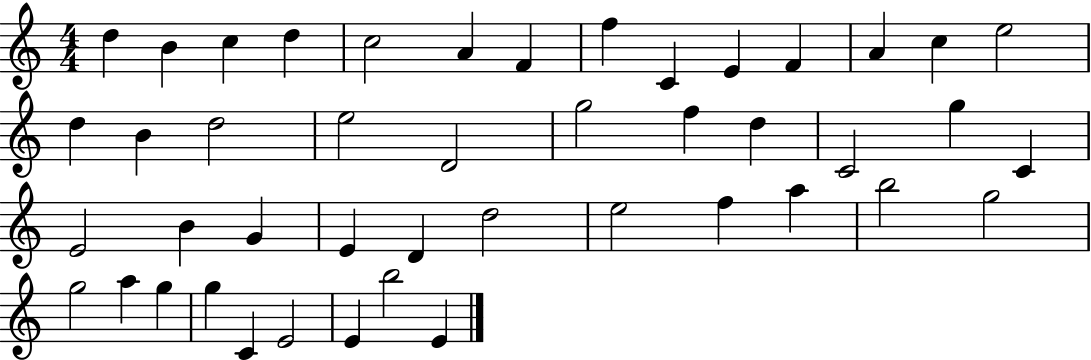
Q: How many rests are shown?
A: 0